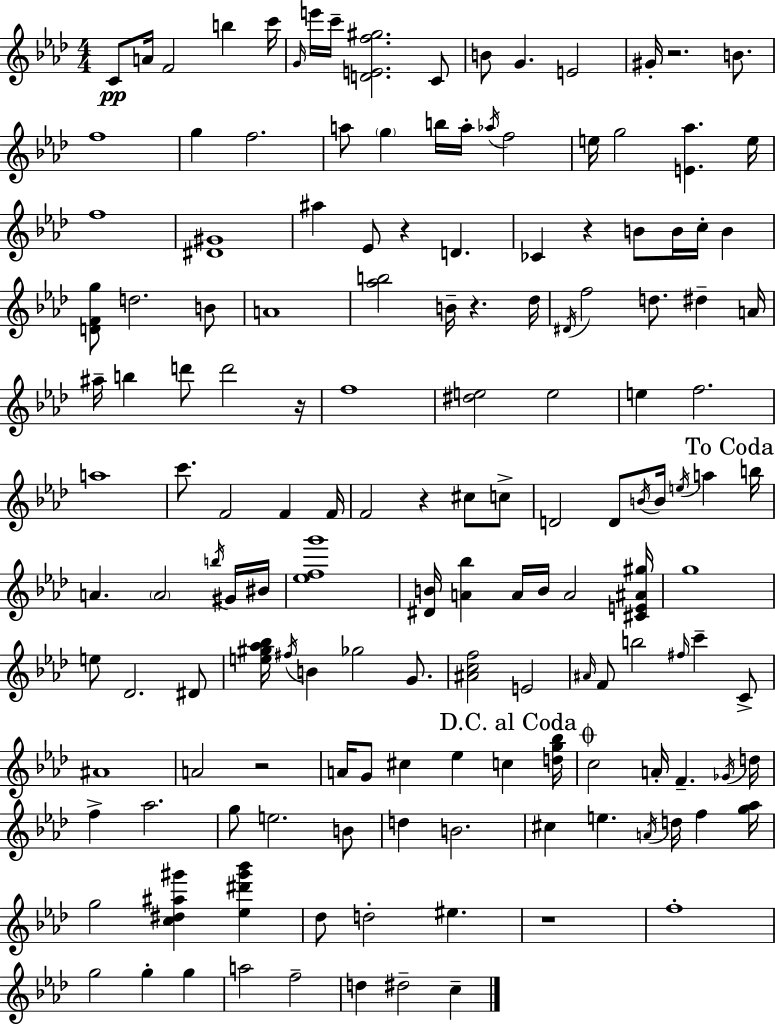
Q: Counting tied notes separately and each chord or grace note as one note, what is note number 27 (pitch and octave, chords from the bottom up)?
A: [E4,Ab5]